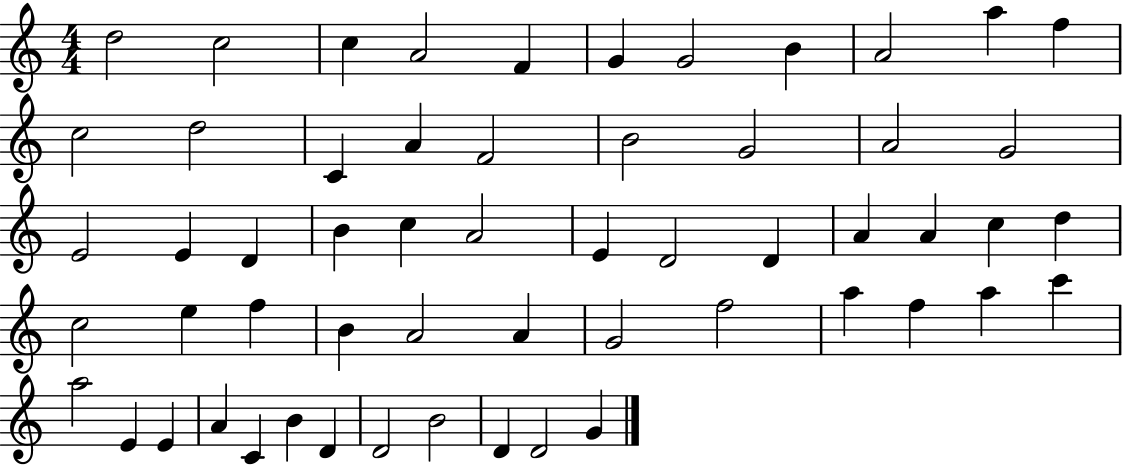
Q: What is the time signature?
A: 4/4